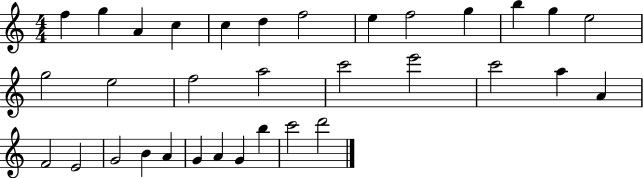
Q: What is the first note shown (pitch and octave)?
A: F5